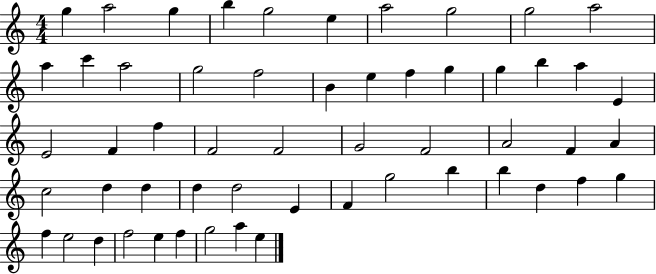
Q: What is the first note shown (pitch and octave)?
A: G5